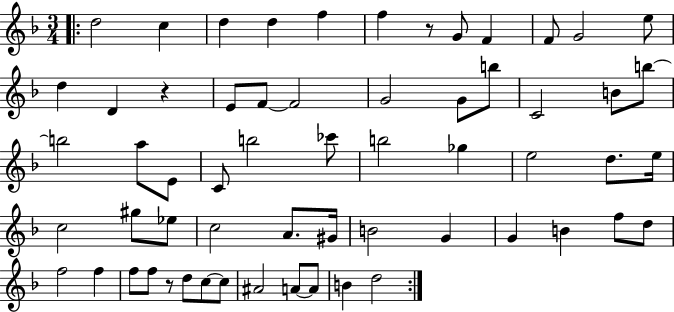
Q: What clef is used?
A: treble